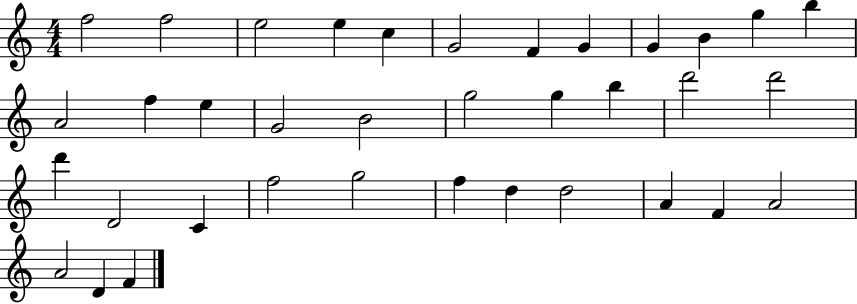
F5/h F5/h E5/h E5/q C5/q G4/h F4/q G4/q G4/q B4/q G5/q B5/q A4/h F5/q E5/q G4/h B4/h G5/h G5/q B5/q D6/h D6/h D6/q D4/h C4/q F5/h G5/h F5/q D5/q D5/h A4/q F4/q A4/h A4/h D4/q F4/q